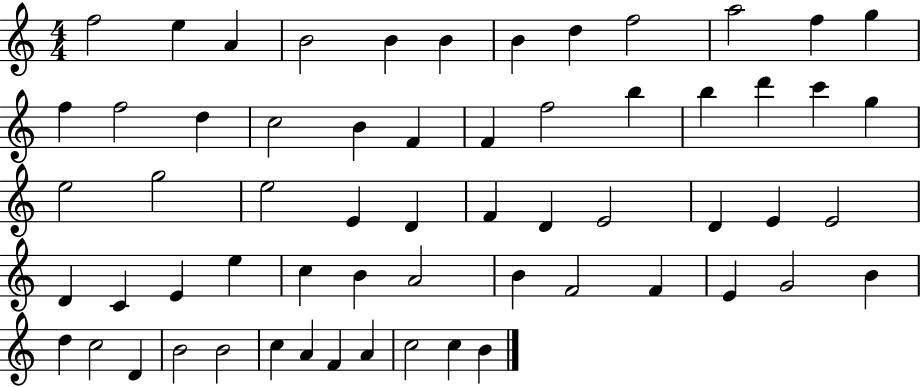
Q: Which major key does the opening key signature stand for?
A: C major